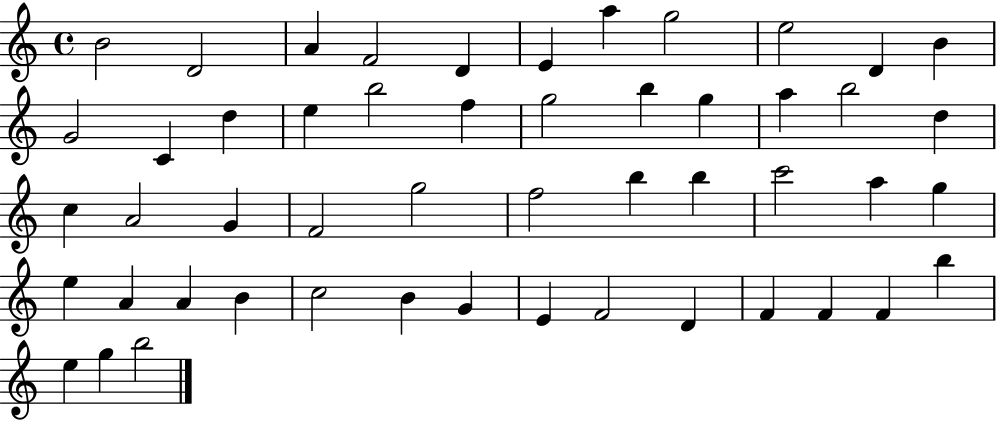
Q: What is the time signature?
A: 4/4